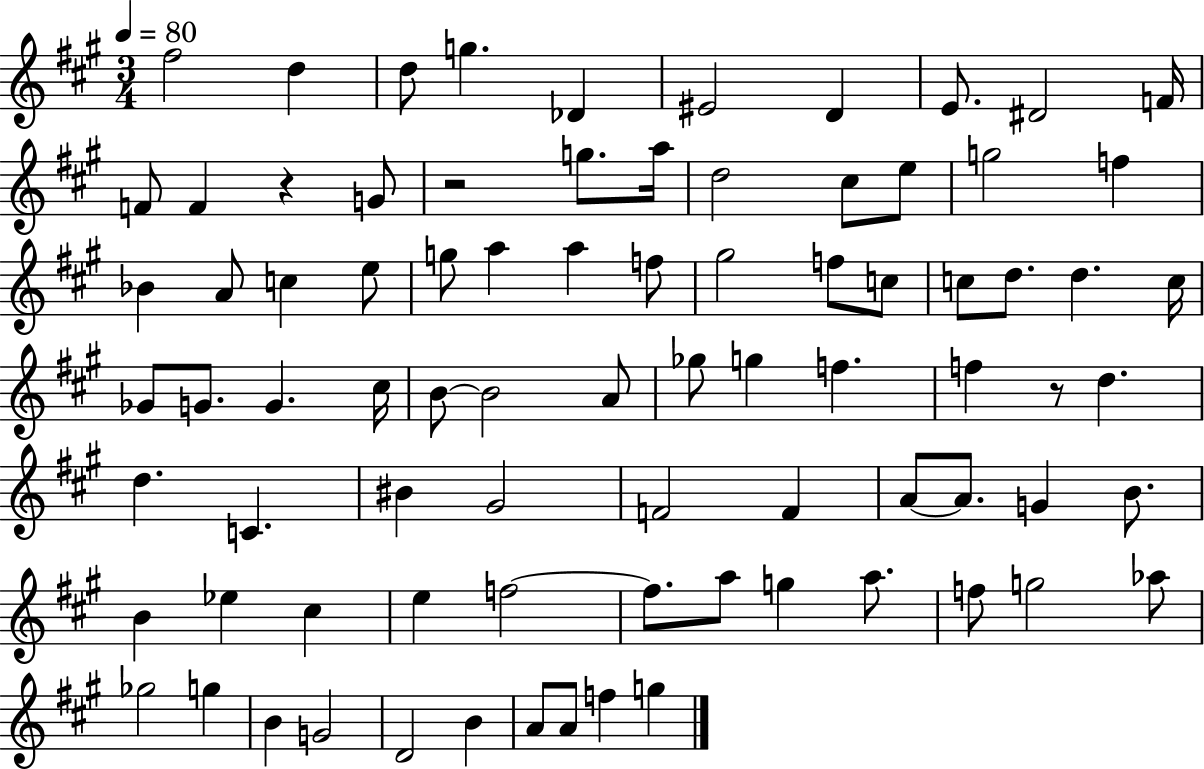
{
  \clef treble
  \numericTimeSignature
  \time 3/4
  \key a \major
  \tempo 4 = 80
  fis''2 d''4 | d''8 g''4. des'4 | eis'2 d'4 | e'8. dis'2 f'16 | \break f'8 f'4 r4 g'8 | r2 g''8. a''16 | d''2 cis''8 e''8 | g''2 f''4 | \break bes'4 a'8 c''4 e''8 | g''8 a''4 a''4 f''8 | gis''2 f''8 c''8 | c''8 d''8. d''4. c''16 | \break ges'8 g'8. g'4. cis''16 | b'8~ b'2 a'8 | ges''8 g''4 f''4. | f''4 r8 d''4. | \break d''4. c'4. | bis'4 gis'2 | f'2 f'4 | a'8~ a'8. g'4 b'8. | \break b'4 ees''4 cis''4 | e''4 f''2~ | f''8. a''8 g''4 a''8. | f''8 g''2 aes''8 | \break ges''2 g''4 | b'4 g'2 | d'2 b'4 | a'8 a'8 f''4 g''4 | \break \bar "|."
}